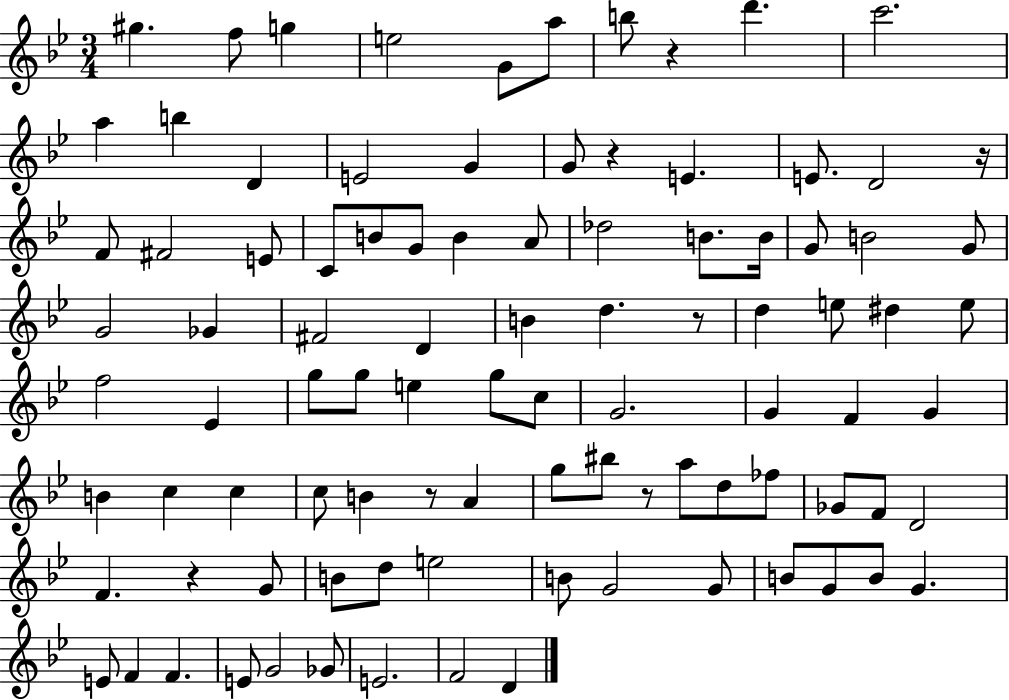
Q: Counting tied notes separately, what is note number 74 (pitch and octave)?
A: G4